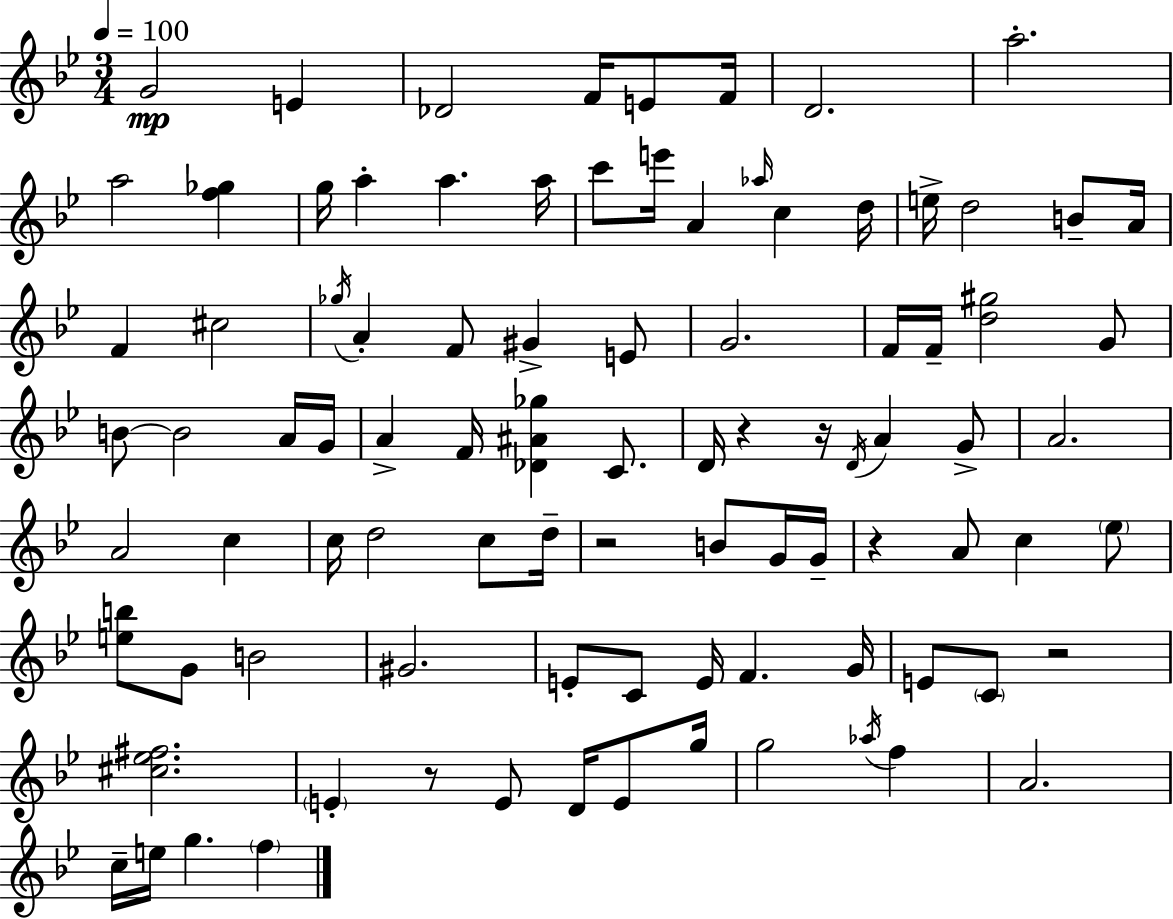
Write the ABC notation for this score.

X:1
T:
M:3/4
L:1/8
Q:1/4=100
K:Gm
!mp!G4 =E2 | _D4 F/2 =E F/2 | D6 | .a6 |
a4 [f_g]2 | g/2 .a2 a3 a/2 | c' =e'/2 A2 {_a/2} c2 d/2 | !accent!=e/2 d4 !tenuto!=B A/2 |
F2 ^c4 | {/_g/2} .A2 F !accent!^G2 =E | G6 | F/2 !tenuto!F/2 [d^g]4 =G |
=B- =B4 A/2 G/2 | !accent!A2 F/2 [_D^A_g]2 C3/2 | D/2 z2 z/2 {/D/2} A2 !accent!G | A6 |
A4 c2 | c/2 d4 c !tenuto!d/2 | z4 =B G/2 !tenuto!G/2 | z2 A c2 e |
[=e=b] G =B4 | ^G6 | .=E C =E/2 F3 G/2 | =E C z4 |
[^ce^f]6 | .=E2 z =E D/2 =E g/2 | g4 {/_a/2} f2 | A6 |
!tenuto!c/2 =e/2 g3 f2 |]